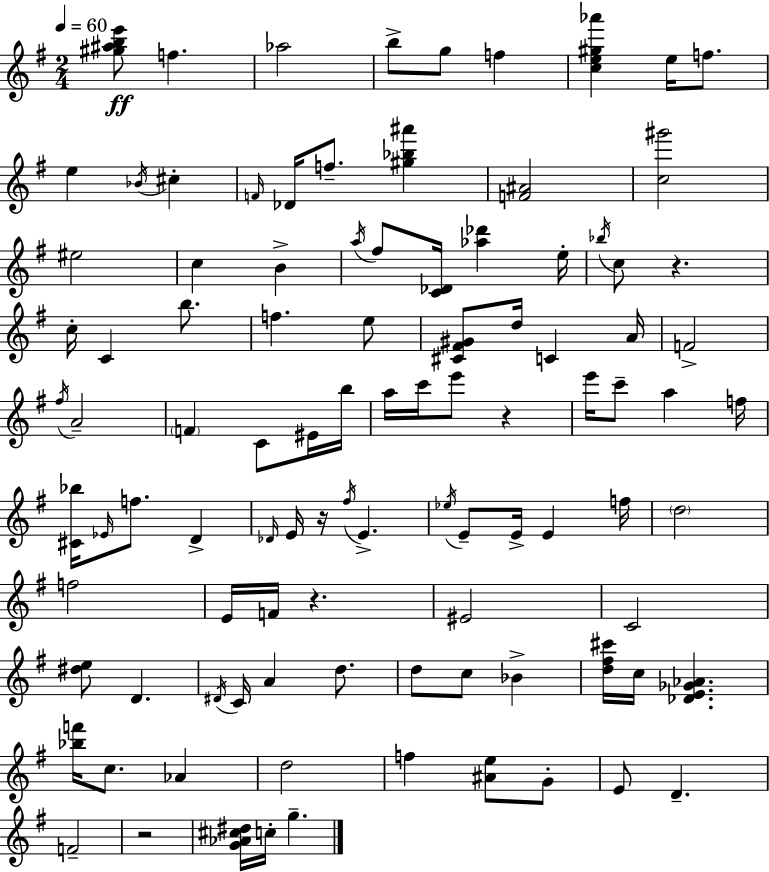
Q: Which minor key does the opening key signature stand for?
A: E minor